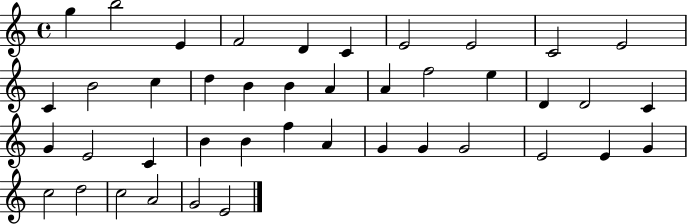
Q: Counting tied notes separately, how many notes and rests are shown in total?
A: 42